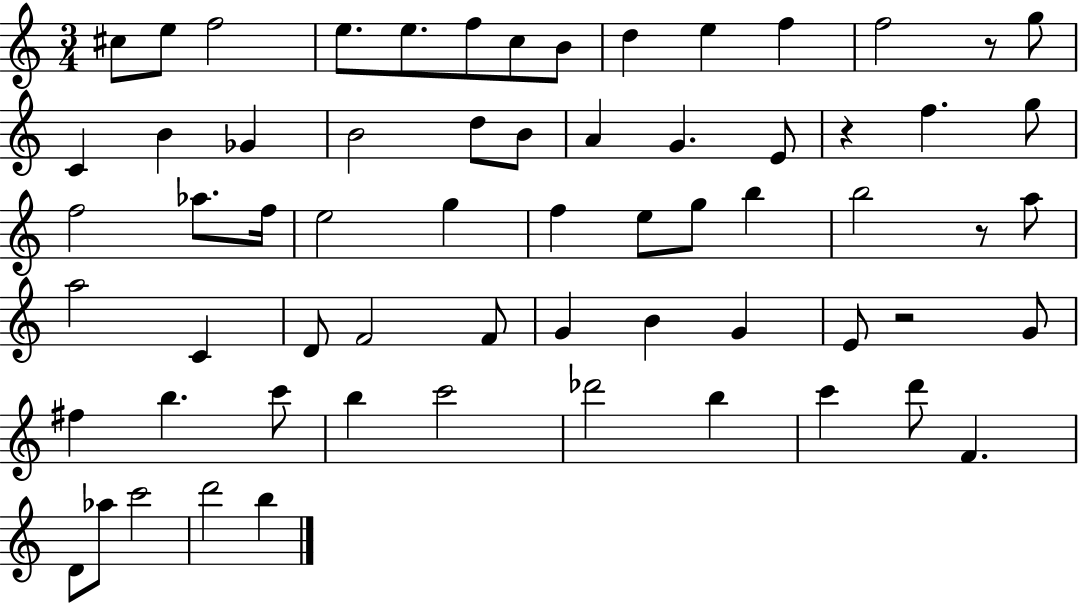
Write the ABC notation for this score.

X:1
T:
M:3/4
L:1/8
K:C
^c e f4 | e3/2 e3/2 f c B | d2 e2 f2 | f4 z g |
C2 B2 _G2 | B4 d B | A2 G3 E | z2 f3 g |
f4 _a3/2 f/2 | e4 g2 | f2 e g b2 | b4 z a |
a4 C2 | D F4 F | G2 B2 G2 | E z4 G |
^f2 b3 c' | b2 c'4 | _d'4 b2 | c'2 d' F3 |
D _a c'4 | d'4 b2 |]